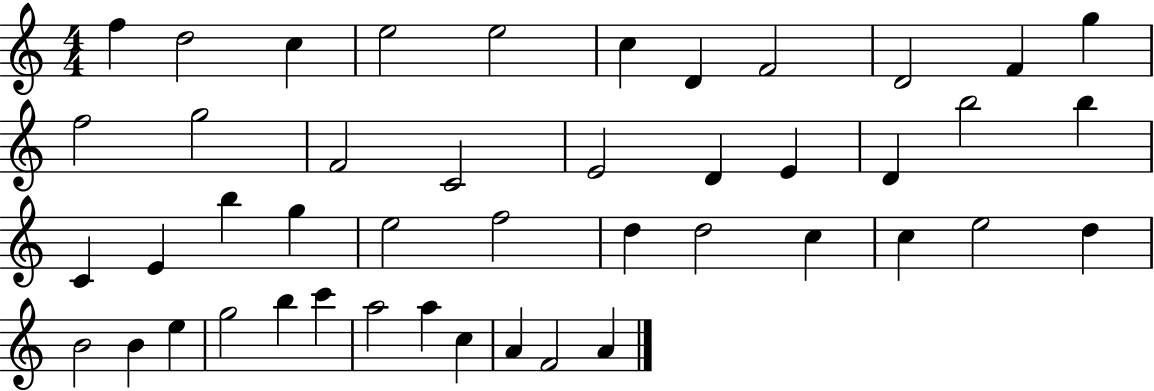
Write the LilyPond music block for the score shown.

{
  \clef treble
  \numericTimeSignature
  \time 4/4
  \key c \major
  f''4 d''2 c''4 | e''2 e''2 | c''4 d'4 f'2 | d'2 f'4 g''4 | \break f''2 g''2 | f'2 c'2 | e'2 d'4 e'4 | d'4 b''2 b''4 | \break c'4 e'4 b''4 g''4 | e''2 f''2 | d''4 d''2 c''4 | c''4 e''2 d''4 | \break b'2 b'4 e''4 | g''2 b''4 c'''4 | a''2 a''4 c''4 | a'4 f'2 a'4 | \break \bar "|."
}